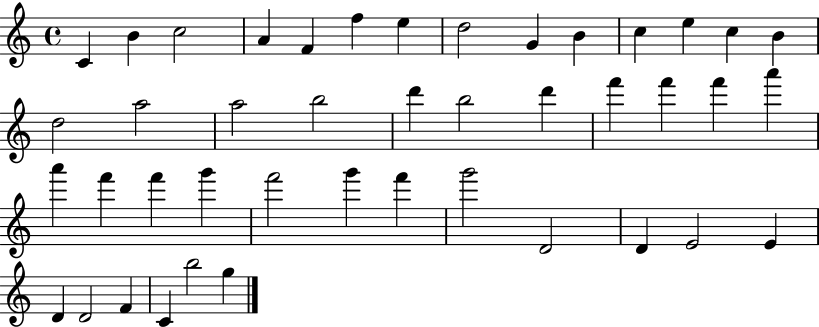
X:1
T:
M:C
L:1/8
K:C
C2 B2 c4 | A2 F2 f2 e2 | d4 G2 B2 | c2 e2 c2 B2 |
d4 a4 | a4 b4 | d'2 b4 d'2 | f'2 f'2 f'2 a'2 |
a'2 f'2 f'2 g'2 | f'4 g'2 f'2 | g'4 D4 | D2 E4 E2 |
D2 D4 F2 | C2 b4 g2 |]